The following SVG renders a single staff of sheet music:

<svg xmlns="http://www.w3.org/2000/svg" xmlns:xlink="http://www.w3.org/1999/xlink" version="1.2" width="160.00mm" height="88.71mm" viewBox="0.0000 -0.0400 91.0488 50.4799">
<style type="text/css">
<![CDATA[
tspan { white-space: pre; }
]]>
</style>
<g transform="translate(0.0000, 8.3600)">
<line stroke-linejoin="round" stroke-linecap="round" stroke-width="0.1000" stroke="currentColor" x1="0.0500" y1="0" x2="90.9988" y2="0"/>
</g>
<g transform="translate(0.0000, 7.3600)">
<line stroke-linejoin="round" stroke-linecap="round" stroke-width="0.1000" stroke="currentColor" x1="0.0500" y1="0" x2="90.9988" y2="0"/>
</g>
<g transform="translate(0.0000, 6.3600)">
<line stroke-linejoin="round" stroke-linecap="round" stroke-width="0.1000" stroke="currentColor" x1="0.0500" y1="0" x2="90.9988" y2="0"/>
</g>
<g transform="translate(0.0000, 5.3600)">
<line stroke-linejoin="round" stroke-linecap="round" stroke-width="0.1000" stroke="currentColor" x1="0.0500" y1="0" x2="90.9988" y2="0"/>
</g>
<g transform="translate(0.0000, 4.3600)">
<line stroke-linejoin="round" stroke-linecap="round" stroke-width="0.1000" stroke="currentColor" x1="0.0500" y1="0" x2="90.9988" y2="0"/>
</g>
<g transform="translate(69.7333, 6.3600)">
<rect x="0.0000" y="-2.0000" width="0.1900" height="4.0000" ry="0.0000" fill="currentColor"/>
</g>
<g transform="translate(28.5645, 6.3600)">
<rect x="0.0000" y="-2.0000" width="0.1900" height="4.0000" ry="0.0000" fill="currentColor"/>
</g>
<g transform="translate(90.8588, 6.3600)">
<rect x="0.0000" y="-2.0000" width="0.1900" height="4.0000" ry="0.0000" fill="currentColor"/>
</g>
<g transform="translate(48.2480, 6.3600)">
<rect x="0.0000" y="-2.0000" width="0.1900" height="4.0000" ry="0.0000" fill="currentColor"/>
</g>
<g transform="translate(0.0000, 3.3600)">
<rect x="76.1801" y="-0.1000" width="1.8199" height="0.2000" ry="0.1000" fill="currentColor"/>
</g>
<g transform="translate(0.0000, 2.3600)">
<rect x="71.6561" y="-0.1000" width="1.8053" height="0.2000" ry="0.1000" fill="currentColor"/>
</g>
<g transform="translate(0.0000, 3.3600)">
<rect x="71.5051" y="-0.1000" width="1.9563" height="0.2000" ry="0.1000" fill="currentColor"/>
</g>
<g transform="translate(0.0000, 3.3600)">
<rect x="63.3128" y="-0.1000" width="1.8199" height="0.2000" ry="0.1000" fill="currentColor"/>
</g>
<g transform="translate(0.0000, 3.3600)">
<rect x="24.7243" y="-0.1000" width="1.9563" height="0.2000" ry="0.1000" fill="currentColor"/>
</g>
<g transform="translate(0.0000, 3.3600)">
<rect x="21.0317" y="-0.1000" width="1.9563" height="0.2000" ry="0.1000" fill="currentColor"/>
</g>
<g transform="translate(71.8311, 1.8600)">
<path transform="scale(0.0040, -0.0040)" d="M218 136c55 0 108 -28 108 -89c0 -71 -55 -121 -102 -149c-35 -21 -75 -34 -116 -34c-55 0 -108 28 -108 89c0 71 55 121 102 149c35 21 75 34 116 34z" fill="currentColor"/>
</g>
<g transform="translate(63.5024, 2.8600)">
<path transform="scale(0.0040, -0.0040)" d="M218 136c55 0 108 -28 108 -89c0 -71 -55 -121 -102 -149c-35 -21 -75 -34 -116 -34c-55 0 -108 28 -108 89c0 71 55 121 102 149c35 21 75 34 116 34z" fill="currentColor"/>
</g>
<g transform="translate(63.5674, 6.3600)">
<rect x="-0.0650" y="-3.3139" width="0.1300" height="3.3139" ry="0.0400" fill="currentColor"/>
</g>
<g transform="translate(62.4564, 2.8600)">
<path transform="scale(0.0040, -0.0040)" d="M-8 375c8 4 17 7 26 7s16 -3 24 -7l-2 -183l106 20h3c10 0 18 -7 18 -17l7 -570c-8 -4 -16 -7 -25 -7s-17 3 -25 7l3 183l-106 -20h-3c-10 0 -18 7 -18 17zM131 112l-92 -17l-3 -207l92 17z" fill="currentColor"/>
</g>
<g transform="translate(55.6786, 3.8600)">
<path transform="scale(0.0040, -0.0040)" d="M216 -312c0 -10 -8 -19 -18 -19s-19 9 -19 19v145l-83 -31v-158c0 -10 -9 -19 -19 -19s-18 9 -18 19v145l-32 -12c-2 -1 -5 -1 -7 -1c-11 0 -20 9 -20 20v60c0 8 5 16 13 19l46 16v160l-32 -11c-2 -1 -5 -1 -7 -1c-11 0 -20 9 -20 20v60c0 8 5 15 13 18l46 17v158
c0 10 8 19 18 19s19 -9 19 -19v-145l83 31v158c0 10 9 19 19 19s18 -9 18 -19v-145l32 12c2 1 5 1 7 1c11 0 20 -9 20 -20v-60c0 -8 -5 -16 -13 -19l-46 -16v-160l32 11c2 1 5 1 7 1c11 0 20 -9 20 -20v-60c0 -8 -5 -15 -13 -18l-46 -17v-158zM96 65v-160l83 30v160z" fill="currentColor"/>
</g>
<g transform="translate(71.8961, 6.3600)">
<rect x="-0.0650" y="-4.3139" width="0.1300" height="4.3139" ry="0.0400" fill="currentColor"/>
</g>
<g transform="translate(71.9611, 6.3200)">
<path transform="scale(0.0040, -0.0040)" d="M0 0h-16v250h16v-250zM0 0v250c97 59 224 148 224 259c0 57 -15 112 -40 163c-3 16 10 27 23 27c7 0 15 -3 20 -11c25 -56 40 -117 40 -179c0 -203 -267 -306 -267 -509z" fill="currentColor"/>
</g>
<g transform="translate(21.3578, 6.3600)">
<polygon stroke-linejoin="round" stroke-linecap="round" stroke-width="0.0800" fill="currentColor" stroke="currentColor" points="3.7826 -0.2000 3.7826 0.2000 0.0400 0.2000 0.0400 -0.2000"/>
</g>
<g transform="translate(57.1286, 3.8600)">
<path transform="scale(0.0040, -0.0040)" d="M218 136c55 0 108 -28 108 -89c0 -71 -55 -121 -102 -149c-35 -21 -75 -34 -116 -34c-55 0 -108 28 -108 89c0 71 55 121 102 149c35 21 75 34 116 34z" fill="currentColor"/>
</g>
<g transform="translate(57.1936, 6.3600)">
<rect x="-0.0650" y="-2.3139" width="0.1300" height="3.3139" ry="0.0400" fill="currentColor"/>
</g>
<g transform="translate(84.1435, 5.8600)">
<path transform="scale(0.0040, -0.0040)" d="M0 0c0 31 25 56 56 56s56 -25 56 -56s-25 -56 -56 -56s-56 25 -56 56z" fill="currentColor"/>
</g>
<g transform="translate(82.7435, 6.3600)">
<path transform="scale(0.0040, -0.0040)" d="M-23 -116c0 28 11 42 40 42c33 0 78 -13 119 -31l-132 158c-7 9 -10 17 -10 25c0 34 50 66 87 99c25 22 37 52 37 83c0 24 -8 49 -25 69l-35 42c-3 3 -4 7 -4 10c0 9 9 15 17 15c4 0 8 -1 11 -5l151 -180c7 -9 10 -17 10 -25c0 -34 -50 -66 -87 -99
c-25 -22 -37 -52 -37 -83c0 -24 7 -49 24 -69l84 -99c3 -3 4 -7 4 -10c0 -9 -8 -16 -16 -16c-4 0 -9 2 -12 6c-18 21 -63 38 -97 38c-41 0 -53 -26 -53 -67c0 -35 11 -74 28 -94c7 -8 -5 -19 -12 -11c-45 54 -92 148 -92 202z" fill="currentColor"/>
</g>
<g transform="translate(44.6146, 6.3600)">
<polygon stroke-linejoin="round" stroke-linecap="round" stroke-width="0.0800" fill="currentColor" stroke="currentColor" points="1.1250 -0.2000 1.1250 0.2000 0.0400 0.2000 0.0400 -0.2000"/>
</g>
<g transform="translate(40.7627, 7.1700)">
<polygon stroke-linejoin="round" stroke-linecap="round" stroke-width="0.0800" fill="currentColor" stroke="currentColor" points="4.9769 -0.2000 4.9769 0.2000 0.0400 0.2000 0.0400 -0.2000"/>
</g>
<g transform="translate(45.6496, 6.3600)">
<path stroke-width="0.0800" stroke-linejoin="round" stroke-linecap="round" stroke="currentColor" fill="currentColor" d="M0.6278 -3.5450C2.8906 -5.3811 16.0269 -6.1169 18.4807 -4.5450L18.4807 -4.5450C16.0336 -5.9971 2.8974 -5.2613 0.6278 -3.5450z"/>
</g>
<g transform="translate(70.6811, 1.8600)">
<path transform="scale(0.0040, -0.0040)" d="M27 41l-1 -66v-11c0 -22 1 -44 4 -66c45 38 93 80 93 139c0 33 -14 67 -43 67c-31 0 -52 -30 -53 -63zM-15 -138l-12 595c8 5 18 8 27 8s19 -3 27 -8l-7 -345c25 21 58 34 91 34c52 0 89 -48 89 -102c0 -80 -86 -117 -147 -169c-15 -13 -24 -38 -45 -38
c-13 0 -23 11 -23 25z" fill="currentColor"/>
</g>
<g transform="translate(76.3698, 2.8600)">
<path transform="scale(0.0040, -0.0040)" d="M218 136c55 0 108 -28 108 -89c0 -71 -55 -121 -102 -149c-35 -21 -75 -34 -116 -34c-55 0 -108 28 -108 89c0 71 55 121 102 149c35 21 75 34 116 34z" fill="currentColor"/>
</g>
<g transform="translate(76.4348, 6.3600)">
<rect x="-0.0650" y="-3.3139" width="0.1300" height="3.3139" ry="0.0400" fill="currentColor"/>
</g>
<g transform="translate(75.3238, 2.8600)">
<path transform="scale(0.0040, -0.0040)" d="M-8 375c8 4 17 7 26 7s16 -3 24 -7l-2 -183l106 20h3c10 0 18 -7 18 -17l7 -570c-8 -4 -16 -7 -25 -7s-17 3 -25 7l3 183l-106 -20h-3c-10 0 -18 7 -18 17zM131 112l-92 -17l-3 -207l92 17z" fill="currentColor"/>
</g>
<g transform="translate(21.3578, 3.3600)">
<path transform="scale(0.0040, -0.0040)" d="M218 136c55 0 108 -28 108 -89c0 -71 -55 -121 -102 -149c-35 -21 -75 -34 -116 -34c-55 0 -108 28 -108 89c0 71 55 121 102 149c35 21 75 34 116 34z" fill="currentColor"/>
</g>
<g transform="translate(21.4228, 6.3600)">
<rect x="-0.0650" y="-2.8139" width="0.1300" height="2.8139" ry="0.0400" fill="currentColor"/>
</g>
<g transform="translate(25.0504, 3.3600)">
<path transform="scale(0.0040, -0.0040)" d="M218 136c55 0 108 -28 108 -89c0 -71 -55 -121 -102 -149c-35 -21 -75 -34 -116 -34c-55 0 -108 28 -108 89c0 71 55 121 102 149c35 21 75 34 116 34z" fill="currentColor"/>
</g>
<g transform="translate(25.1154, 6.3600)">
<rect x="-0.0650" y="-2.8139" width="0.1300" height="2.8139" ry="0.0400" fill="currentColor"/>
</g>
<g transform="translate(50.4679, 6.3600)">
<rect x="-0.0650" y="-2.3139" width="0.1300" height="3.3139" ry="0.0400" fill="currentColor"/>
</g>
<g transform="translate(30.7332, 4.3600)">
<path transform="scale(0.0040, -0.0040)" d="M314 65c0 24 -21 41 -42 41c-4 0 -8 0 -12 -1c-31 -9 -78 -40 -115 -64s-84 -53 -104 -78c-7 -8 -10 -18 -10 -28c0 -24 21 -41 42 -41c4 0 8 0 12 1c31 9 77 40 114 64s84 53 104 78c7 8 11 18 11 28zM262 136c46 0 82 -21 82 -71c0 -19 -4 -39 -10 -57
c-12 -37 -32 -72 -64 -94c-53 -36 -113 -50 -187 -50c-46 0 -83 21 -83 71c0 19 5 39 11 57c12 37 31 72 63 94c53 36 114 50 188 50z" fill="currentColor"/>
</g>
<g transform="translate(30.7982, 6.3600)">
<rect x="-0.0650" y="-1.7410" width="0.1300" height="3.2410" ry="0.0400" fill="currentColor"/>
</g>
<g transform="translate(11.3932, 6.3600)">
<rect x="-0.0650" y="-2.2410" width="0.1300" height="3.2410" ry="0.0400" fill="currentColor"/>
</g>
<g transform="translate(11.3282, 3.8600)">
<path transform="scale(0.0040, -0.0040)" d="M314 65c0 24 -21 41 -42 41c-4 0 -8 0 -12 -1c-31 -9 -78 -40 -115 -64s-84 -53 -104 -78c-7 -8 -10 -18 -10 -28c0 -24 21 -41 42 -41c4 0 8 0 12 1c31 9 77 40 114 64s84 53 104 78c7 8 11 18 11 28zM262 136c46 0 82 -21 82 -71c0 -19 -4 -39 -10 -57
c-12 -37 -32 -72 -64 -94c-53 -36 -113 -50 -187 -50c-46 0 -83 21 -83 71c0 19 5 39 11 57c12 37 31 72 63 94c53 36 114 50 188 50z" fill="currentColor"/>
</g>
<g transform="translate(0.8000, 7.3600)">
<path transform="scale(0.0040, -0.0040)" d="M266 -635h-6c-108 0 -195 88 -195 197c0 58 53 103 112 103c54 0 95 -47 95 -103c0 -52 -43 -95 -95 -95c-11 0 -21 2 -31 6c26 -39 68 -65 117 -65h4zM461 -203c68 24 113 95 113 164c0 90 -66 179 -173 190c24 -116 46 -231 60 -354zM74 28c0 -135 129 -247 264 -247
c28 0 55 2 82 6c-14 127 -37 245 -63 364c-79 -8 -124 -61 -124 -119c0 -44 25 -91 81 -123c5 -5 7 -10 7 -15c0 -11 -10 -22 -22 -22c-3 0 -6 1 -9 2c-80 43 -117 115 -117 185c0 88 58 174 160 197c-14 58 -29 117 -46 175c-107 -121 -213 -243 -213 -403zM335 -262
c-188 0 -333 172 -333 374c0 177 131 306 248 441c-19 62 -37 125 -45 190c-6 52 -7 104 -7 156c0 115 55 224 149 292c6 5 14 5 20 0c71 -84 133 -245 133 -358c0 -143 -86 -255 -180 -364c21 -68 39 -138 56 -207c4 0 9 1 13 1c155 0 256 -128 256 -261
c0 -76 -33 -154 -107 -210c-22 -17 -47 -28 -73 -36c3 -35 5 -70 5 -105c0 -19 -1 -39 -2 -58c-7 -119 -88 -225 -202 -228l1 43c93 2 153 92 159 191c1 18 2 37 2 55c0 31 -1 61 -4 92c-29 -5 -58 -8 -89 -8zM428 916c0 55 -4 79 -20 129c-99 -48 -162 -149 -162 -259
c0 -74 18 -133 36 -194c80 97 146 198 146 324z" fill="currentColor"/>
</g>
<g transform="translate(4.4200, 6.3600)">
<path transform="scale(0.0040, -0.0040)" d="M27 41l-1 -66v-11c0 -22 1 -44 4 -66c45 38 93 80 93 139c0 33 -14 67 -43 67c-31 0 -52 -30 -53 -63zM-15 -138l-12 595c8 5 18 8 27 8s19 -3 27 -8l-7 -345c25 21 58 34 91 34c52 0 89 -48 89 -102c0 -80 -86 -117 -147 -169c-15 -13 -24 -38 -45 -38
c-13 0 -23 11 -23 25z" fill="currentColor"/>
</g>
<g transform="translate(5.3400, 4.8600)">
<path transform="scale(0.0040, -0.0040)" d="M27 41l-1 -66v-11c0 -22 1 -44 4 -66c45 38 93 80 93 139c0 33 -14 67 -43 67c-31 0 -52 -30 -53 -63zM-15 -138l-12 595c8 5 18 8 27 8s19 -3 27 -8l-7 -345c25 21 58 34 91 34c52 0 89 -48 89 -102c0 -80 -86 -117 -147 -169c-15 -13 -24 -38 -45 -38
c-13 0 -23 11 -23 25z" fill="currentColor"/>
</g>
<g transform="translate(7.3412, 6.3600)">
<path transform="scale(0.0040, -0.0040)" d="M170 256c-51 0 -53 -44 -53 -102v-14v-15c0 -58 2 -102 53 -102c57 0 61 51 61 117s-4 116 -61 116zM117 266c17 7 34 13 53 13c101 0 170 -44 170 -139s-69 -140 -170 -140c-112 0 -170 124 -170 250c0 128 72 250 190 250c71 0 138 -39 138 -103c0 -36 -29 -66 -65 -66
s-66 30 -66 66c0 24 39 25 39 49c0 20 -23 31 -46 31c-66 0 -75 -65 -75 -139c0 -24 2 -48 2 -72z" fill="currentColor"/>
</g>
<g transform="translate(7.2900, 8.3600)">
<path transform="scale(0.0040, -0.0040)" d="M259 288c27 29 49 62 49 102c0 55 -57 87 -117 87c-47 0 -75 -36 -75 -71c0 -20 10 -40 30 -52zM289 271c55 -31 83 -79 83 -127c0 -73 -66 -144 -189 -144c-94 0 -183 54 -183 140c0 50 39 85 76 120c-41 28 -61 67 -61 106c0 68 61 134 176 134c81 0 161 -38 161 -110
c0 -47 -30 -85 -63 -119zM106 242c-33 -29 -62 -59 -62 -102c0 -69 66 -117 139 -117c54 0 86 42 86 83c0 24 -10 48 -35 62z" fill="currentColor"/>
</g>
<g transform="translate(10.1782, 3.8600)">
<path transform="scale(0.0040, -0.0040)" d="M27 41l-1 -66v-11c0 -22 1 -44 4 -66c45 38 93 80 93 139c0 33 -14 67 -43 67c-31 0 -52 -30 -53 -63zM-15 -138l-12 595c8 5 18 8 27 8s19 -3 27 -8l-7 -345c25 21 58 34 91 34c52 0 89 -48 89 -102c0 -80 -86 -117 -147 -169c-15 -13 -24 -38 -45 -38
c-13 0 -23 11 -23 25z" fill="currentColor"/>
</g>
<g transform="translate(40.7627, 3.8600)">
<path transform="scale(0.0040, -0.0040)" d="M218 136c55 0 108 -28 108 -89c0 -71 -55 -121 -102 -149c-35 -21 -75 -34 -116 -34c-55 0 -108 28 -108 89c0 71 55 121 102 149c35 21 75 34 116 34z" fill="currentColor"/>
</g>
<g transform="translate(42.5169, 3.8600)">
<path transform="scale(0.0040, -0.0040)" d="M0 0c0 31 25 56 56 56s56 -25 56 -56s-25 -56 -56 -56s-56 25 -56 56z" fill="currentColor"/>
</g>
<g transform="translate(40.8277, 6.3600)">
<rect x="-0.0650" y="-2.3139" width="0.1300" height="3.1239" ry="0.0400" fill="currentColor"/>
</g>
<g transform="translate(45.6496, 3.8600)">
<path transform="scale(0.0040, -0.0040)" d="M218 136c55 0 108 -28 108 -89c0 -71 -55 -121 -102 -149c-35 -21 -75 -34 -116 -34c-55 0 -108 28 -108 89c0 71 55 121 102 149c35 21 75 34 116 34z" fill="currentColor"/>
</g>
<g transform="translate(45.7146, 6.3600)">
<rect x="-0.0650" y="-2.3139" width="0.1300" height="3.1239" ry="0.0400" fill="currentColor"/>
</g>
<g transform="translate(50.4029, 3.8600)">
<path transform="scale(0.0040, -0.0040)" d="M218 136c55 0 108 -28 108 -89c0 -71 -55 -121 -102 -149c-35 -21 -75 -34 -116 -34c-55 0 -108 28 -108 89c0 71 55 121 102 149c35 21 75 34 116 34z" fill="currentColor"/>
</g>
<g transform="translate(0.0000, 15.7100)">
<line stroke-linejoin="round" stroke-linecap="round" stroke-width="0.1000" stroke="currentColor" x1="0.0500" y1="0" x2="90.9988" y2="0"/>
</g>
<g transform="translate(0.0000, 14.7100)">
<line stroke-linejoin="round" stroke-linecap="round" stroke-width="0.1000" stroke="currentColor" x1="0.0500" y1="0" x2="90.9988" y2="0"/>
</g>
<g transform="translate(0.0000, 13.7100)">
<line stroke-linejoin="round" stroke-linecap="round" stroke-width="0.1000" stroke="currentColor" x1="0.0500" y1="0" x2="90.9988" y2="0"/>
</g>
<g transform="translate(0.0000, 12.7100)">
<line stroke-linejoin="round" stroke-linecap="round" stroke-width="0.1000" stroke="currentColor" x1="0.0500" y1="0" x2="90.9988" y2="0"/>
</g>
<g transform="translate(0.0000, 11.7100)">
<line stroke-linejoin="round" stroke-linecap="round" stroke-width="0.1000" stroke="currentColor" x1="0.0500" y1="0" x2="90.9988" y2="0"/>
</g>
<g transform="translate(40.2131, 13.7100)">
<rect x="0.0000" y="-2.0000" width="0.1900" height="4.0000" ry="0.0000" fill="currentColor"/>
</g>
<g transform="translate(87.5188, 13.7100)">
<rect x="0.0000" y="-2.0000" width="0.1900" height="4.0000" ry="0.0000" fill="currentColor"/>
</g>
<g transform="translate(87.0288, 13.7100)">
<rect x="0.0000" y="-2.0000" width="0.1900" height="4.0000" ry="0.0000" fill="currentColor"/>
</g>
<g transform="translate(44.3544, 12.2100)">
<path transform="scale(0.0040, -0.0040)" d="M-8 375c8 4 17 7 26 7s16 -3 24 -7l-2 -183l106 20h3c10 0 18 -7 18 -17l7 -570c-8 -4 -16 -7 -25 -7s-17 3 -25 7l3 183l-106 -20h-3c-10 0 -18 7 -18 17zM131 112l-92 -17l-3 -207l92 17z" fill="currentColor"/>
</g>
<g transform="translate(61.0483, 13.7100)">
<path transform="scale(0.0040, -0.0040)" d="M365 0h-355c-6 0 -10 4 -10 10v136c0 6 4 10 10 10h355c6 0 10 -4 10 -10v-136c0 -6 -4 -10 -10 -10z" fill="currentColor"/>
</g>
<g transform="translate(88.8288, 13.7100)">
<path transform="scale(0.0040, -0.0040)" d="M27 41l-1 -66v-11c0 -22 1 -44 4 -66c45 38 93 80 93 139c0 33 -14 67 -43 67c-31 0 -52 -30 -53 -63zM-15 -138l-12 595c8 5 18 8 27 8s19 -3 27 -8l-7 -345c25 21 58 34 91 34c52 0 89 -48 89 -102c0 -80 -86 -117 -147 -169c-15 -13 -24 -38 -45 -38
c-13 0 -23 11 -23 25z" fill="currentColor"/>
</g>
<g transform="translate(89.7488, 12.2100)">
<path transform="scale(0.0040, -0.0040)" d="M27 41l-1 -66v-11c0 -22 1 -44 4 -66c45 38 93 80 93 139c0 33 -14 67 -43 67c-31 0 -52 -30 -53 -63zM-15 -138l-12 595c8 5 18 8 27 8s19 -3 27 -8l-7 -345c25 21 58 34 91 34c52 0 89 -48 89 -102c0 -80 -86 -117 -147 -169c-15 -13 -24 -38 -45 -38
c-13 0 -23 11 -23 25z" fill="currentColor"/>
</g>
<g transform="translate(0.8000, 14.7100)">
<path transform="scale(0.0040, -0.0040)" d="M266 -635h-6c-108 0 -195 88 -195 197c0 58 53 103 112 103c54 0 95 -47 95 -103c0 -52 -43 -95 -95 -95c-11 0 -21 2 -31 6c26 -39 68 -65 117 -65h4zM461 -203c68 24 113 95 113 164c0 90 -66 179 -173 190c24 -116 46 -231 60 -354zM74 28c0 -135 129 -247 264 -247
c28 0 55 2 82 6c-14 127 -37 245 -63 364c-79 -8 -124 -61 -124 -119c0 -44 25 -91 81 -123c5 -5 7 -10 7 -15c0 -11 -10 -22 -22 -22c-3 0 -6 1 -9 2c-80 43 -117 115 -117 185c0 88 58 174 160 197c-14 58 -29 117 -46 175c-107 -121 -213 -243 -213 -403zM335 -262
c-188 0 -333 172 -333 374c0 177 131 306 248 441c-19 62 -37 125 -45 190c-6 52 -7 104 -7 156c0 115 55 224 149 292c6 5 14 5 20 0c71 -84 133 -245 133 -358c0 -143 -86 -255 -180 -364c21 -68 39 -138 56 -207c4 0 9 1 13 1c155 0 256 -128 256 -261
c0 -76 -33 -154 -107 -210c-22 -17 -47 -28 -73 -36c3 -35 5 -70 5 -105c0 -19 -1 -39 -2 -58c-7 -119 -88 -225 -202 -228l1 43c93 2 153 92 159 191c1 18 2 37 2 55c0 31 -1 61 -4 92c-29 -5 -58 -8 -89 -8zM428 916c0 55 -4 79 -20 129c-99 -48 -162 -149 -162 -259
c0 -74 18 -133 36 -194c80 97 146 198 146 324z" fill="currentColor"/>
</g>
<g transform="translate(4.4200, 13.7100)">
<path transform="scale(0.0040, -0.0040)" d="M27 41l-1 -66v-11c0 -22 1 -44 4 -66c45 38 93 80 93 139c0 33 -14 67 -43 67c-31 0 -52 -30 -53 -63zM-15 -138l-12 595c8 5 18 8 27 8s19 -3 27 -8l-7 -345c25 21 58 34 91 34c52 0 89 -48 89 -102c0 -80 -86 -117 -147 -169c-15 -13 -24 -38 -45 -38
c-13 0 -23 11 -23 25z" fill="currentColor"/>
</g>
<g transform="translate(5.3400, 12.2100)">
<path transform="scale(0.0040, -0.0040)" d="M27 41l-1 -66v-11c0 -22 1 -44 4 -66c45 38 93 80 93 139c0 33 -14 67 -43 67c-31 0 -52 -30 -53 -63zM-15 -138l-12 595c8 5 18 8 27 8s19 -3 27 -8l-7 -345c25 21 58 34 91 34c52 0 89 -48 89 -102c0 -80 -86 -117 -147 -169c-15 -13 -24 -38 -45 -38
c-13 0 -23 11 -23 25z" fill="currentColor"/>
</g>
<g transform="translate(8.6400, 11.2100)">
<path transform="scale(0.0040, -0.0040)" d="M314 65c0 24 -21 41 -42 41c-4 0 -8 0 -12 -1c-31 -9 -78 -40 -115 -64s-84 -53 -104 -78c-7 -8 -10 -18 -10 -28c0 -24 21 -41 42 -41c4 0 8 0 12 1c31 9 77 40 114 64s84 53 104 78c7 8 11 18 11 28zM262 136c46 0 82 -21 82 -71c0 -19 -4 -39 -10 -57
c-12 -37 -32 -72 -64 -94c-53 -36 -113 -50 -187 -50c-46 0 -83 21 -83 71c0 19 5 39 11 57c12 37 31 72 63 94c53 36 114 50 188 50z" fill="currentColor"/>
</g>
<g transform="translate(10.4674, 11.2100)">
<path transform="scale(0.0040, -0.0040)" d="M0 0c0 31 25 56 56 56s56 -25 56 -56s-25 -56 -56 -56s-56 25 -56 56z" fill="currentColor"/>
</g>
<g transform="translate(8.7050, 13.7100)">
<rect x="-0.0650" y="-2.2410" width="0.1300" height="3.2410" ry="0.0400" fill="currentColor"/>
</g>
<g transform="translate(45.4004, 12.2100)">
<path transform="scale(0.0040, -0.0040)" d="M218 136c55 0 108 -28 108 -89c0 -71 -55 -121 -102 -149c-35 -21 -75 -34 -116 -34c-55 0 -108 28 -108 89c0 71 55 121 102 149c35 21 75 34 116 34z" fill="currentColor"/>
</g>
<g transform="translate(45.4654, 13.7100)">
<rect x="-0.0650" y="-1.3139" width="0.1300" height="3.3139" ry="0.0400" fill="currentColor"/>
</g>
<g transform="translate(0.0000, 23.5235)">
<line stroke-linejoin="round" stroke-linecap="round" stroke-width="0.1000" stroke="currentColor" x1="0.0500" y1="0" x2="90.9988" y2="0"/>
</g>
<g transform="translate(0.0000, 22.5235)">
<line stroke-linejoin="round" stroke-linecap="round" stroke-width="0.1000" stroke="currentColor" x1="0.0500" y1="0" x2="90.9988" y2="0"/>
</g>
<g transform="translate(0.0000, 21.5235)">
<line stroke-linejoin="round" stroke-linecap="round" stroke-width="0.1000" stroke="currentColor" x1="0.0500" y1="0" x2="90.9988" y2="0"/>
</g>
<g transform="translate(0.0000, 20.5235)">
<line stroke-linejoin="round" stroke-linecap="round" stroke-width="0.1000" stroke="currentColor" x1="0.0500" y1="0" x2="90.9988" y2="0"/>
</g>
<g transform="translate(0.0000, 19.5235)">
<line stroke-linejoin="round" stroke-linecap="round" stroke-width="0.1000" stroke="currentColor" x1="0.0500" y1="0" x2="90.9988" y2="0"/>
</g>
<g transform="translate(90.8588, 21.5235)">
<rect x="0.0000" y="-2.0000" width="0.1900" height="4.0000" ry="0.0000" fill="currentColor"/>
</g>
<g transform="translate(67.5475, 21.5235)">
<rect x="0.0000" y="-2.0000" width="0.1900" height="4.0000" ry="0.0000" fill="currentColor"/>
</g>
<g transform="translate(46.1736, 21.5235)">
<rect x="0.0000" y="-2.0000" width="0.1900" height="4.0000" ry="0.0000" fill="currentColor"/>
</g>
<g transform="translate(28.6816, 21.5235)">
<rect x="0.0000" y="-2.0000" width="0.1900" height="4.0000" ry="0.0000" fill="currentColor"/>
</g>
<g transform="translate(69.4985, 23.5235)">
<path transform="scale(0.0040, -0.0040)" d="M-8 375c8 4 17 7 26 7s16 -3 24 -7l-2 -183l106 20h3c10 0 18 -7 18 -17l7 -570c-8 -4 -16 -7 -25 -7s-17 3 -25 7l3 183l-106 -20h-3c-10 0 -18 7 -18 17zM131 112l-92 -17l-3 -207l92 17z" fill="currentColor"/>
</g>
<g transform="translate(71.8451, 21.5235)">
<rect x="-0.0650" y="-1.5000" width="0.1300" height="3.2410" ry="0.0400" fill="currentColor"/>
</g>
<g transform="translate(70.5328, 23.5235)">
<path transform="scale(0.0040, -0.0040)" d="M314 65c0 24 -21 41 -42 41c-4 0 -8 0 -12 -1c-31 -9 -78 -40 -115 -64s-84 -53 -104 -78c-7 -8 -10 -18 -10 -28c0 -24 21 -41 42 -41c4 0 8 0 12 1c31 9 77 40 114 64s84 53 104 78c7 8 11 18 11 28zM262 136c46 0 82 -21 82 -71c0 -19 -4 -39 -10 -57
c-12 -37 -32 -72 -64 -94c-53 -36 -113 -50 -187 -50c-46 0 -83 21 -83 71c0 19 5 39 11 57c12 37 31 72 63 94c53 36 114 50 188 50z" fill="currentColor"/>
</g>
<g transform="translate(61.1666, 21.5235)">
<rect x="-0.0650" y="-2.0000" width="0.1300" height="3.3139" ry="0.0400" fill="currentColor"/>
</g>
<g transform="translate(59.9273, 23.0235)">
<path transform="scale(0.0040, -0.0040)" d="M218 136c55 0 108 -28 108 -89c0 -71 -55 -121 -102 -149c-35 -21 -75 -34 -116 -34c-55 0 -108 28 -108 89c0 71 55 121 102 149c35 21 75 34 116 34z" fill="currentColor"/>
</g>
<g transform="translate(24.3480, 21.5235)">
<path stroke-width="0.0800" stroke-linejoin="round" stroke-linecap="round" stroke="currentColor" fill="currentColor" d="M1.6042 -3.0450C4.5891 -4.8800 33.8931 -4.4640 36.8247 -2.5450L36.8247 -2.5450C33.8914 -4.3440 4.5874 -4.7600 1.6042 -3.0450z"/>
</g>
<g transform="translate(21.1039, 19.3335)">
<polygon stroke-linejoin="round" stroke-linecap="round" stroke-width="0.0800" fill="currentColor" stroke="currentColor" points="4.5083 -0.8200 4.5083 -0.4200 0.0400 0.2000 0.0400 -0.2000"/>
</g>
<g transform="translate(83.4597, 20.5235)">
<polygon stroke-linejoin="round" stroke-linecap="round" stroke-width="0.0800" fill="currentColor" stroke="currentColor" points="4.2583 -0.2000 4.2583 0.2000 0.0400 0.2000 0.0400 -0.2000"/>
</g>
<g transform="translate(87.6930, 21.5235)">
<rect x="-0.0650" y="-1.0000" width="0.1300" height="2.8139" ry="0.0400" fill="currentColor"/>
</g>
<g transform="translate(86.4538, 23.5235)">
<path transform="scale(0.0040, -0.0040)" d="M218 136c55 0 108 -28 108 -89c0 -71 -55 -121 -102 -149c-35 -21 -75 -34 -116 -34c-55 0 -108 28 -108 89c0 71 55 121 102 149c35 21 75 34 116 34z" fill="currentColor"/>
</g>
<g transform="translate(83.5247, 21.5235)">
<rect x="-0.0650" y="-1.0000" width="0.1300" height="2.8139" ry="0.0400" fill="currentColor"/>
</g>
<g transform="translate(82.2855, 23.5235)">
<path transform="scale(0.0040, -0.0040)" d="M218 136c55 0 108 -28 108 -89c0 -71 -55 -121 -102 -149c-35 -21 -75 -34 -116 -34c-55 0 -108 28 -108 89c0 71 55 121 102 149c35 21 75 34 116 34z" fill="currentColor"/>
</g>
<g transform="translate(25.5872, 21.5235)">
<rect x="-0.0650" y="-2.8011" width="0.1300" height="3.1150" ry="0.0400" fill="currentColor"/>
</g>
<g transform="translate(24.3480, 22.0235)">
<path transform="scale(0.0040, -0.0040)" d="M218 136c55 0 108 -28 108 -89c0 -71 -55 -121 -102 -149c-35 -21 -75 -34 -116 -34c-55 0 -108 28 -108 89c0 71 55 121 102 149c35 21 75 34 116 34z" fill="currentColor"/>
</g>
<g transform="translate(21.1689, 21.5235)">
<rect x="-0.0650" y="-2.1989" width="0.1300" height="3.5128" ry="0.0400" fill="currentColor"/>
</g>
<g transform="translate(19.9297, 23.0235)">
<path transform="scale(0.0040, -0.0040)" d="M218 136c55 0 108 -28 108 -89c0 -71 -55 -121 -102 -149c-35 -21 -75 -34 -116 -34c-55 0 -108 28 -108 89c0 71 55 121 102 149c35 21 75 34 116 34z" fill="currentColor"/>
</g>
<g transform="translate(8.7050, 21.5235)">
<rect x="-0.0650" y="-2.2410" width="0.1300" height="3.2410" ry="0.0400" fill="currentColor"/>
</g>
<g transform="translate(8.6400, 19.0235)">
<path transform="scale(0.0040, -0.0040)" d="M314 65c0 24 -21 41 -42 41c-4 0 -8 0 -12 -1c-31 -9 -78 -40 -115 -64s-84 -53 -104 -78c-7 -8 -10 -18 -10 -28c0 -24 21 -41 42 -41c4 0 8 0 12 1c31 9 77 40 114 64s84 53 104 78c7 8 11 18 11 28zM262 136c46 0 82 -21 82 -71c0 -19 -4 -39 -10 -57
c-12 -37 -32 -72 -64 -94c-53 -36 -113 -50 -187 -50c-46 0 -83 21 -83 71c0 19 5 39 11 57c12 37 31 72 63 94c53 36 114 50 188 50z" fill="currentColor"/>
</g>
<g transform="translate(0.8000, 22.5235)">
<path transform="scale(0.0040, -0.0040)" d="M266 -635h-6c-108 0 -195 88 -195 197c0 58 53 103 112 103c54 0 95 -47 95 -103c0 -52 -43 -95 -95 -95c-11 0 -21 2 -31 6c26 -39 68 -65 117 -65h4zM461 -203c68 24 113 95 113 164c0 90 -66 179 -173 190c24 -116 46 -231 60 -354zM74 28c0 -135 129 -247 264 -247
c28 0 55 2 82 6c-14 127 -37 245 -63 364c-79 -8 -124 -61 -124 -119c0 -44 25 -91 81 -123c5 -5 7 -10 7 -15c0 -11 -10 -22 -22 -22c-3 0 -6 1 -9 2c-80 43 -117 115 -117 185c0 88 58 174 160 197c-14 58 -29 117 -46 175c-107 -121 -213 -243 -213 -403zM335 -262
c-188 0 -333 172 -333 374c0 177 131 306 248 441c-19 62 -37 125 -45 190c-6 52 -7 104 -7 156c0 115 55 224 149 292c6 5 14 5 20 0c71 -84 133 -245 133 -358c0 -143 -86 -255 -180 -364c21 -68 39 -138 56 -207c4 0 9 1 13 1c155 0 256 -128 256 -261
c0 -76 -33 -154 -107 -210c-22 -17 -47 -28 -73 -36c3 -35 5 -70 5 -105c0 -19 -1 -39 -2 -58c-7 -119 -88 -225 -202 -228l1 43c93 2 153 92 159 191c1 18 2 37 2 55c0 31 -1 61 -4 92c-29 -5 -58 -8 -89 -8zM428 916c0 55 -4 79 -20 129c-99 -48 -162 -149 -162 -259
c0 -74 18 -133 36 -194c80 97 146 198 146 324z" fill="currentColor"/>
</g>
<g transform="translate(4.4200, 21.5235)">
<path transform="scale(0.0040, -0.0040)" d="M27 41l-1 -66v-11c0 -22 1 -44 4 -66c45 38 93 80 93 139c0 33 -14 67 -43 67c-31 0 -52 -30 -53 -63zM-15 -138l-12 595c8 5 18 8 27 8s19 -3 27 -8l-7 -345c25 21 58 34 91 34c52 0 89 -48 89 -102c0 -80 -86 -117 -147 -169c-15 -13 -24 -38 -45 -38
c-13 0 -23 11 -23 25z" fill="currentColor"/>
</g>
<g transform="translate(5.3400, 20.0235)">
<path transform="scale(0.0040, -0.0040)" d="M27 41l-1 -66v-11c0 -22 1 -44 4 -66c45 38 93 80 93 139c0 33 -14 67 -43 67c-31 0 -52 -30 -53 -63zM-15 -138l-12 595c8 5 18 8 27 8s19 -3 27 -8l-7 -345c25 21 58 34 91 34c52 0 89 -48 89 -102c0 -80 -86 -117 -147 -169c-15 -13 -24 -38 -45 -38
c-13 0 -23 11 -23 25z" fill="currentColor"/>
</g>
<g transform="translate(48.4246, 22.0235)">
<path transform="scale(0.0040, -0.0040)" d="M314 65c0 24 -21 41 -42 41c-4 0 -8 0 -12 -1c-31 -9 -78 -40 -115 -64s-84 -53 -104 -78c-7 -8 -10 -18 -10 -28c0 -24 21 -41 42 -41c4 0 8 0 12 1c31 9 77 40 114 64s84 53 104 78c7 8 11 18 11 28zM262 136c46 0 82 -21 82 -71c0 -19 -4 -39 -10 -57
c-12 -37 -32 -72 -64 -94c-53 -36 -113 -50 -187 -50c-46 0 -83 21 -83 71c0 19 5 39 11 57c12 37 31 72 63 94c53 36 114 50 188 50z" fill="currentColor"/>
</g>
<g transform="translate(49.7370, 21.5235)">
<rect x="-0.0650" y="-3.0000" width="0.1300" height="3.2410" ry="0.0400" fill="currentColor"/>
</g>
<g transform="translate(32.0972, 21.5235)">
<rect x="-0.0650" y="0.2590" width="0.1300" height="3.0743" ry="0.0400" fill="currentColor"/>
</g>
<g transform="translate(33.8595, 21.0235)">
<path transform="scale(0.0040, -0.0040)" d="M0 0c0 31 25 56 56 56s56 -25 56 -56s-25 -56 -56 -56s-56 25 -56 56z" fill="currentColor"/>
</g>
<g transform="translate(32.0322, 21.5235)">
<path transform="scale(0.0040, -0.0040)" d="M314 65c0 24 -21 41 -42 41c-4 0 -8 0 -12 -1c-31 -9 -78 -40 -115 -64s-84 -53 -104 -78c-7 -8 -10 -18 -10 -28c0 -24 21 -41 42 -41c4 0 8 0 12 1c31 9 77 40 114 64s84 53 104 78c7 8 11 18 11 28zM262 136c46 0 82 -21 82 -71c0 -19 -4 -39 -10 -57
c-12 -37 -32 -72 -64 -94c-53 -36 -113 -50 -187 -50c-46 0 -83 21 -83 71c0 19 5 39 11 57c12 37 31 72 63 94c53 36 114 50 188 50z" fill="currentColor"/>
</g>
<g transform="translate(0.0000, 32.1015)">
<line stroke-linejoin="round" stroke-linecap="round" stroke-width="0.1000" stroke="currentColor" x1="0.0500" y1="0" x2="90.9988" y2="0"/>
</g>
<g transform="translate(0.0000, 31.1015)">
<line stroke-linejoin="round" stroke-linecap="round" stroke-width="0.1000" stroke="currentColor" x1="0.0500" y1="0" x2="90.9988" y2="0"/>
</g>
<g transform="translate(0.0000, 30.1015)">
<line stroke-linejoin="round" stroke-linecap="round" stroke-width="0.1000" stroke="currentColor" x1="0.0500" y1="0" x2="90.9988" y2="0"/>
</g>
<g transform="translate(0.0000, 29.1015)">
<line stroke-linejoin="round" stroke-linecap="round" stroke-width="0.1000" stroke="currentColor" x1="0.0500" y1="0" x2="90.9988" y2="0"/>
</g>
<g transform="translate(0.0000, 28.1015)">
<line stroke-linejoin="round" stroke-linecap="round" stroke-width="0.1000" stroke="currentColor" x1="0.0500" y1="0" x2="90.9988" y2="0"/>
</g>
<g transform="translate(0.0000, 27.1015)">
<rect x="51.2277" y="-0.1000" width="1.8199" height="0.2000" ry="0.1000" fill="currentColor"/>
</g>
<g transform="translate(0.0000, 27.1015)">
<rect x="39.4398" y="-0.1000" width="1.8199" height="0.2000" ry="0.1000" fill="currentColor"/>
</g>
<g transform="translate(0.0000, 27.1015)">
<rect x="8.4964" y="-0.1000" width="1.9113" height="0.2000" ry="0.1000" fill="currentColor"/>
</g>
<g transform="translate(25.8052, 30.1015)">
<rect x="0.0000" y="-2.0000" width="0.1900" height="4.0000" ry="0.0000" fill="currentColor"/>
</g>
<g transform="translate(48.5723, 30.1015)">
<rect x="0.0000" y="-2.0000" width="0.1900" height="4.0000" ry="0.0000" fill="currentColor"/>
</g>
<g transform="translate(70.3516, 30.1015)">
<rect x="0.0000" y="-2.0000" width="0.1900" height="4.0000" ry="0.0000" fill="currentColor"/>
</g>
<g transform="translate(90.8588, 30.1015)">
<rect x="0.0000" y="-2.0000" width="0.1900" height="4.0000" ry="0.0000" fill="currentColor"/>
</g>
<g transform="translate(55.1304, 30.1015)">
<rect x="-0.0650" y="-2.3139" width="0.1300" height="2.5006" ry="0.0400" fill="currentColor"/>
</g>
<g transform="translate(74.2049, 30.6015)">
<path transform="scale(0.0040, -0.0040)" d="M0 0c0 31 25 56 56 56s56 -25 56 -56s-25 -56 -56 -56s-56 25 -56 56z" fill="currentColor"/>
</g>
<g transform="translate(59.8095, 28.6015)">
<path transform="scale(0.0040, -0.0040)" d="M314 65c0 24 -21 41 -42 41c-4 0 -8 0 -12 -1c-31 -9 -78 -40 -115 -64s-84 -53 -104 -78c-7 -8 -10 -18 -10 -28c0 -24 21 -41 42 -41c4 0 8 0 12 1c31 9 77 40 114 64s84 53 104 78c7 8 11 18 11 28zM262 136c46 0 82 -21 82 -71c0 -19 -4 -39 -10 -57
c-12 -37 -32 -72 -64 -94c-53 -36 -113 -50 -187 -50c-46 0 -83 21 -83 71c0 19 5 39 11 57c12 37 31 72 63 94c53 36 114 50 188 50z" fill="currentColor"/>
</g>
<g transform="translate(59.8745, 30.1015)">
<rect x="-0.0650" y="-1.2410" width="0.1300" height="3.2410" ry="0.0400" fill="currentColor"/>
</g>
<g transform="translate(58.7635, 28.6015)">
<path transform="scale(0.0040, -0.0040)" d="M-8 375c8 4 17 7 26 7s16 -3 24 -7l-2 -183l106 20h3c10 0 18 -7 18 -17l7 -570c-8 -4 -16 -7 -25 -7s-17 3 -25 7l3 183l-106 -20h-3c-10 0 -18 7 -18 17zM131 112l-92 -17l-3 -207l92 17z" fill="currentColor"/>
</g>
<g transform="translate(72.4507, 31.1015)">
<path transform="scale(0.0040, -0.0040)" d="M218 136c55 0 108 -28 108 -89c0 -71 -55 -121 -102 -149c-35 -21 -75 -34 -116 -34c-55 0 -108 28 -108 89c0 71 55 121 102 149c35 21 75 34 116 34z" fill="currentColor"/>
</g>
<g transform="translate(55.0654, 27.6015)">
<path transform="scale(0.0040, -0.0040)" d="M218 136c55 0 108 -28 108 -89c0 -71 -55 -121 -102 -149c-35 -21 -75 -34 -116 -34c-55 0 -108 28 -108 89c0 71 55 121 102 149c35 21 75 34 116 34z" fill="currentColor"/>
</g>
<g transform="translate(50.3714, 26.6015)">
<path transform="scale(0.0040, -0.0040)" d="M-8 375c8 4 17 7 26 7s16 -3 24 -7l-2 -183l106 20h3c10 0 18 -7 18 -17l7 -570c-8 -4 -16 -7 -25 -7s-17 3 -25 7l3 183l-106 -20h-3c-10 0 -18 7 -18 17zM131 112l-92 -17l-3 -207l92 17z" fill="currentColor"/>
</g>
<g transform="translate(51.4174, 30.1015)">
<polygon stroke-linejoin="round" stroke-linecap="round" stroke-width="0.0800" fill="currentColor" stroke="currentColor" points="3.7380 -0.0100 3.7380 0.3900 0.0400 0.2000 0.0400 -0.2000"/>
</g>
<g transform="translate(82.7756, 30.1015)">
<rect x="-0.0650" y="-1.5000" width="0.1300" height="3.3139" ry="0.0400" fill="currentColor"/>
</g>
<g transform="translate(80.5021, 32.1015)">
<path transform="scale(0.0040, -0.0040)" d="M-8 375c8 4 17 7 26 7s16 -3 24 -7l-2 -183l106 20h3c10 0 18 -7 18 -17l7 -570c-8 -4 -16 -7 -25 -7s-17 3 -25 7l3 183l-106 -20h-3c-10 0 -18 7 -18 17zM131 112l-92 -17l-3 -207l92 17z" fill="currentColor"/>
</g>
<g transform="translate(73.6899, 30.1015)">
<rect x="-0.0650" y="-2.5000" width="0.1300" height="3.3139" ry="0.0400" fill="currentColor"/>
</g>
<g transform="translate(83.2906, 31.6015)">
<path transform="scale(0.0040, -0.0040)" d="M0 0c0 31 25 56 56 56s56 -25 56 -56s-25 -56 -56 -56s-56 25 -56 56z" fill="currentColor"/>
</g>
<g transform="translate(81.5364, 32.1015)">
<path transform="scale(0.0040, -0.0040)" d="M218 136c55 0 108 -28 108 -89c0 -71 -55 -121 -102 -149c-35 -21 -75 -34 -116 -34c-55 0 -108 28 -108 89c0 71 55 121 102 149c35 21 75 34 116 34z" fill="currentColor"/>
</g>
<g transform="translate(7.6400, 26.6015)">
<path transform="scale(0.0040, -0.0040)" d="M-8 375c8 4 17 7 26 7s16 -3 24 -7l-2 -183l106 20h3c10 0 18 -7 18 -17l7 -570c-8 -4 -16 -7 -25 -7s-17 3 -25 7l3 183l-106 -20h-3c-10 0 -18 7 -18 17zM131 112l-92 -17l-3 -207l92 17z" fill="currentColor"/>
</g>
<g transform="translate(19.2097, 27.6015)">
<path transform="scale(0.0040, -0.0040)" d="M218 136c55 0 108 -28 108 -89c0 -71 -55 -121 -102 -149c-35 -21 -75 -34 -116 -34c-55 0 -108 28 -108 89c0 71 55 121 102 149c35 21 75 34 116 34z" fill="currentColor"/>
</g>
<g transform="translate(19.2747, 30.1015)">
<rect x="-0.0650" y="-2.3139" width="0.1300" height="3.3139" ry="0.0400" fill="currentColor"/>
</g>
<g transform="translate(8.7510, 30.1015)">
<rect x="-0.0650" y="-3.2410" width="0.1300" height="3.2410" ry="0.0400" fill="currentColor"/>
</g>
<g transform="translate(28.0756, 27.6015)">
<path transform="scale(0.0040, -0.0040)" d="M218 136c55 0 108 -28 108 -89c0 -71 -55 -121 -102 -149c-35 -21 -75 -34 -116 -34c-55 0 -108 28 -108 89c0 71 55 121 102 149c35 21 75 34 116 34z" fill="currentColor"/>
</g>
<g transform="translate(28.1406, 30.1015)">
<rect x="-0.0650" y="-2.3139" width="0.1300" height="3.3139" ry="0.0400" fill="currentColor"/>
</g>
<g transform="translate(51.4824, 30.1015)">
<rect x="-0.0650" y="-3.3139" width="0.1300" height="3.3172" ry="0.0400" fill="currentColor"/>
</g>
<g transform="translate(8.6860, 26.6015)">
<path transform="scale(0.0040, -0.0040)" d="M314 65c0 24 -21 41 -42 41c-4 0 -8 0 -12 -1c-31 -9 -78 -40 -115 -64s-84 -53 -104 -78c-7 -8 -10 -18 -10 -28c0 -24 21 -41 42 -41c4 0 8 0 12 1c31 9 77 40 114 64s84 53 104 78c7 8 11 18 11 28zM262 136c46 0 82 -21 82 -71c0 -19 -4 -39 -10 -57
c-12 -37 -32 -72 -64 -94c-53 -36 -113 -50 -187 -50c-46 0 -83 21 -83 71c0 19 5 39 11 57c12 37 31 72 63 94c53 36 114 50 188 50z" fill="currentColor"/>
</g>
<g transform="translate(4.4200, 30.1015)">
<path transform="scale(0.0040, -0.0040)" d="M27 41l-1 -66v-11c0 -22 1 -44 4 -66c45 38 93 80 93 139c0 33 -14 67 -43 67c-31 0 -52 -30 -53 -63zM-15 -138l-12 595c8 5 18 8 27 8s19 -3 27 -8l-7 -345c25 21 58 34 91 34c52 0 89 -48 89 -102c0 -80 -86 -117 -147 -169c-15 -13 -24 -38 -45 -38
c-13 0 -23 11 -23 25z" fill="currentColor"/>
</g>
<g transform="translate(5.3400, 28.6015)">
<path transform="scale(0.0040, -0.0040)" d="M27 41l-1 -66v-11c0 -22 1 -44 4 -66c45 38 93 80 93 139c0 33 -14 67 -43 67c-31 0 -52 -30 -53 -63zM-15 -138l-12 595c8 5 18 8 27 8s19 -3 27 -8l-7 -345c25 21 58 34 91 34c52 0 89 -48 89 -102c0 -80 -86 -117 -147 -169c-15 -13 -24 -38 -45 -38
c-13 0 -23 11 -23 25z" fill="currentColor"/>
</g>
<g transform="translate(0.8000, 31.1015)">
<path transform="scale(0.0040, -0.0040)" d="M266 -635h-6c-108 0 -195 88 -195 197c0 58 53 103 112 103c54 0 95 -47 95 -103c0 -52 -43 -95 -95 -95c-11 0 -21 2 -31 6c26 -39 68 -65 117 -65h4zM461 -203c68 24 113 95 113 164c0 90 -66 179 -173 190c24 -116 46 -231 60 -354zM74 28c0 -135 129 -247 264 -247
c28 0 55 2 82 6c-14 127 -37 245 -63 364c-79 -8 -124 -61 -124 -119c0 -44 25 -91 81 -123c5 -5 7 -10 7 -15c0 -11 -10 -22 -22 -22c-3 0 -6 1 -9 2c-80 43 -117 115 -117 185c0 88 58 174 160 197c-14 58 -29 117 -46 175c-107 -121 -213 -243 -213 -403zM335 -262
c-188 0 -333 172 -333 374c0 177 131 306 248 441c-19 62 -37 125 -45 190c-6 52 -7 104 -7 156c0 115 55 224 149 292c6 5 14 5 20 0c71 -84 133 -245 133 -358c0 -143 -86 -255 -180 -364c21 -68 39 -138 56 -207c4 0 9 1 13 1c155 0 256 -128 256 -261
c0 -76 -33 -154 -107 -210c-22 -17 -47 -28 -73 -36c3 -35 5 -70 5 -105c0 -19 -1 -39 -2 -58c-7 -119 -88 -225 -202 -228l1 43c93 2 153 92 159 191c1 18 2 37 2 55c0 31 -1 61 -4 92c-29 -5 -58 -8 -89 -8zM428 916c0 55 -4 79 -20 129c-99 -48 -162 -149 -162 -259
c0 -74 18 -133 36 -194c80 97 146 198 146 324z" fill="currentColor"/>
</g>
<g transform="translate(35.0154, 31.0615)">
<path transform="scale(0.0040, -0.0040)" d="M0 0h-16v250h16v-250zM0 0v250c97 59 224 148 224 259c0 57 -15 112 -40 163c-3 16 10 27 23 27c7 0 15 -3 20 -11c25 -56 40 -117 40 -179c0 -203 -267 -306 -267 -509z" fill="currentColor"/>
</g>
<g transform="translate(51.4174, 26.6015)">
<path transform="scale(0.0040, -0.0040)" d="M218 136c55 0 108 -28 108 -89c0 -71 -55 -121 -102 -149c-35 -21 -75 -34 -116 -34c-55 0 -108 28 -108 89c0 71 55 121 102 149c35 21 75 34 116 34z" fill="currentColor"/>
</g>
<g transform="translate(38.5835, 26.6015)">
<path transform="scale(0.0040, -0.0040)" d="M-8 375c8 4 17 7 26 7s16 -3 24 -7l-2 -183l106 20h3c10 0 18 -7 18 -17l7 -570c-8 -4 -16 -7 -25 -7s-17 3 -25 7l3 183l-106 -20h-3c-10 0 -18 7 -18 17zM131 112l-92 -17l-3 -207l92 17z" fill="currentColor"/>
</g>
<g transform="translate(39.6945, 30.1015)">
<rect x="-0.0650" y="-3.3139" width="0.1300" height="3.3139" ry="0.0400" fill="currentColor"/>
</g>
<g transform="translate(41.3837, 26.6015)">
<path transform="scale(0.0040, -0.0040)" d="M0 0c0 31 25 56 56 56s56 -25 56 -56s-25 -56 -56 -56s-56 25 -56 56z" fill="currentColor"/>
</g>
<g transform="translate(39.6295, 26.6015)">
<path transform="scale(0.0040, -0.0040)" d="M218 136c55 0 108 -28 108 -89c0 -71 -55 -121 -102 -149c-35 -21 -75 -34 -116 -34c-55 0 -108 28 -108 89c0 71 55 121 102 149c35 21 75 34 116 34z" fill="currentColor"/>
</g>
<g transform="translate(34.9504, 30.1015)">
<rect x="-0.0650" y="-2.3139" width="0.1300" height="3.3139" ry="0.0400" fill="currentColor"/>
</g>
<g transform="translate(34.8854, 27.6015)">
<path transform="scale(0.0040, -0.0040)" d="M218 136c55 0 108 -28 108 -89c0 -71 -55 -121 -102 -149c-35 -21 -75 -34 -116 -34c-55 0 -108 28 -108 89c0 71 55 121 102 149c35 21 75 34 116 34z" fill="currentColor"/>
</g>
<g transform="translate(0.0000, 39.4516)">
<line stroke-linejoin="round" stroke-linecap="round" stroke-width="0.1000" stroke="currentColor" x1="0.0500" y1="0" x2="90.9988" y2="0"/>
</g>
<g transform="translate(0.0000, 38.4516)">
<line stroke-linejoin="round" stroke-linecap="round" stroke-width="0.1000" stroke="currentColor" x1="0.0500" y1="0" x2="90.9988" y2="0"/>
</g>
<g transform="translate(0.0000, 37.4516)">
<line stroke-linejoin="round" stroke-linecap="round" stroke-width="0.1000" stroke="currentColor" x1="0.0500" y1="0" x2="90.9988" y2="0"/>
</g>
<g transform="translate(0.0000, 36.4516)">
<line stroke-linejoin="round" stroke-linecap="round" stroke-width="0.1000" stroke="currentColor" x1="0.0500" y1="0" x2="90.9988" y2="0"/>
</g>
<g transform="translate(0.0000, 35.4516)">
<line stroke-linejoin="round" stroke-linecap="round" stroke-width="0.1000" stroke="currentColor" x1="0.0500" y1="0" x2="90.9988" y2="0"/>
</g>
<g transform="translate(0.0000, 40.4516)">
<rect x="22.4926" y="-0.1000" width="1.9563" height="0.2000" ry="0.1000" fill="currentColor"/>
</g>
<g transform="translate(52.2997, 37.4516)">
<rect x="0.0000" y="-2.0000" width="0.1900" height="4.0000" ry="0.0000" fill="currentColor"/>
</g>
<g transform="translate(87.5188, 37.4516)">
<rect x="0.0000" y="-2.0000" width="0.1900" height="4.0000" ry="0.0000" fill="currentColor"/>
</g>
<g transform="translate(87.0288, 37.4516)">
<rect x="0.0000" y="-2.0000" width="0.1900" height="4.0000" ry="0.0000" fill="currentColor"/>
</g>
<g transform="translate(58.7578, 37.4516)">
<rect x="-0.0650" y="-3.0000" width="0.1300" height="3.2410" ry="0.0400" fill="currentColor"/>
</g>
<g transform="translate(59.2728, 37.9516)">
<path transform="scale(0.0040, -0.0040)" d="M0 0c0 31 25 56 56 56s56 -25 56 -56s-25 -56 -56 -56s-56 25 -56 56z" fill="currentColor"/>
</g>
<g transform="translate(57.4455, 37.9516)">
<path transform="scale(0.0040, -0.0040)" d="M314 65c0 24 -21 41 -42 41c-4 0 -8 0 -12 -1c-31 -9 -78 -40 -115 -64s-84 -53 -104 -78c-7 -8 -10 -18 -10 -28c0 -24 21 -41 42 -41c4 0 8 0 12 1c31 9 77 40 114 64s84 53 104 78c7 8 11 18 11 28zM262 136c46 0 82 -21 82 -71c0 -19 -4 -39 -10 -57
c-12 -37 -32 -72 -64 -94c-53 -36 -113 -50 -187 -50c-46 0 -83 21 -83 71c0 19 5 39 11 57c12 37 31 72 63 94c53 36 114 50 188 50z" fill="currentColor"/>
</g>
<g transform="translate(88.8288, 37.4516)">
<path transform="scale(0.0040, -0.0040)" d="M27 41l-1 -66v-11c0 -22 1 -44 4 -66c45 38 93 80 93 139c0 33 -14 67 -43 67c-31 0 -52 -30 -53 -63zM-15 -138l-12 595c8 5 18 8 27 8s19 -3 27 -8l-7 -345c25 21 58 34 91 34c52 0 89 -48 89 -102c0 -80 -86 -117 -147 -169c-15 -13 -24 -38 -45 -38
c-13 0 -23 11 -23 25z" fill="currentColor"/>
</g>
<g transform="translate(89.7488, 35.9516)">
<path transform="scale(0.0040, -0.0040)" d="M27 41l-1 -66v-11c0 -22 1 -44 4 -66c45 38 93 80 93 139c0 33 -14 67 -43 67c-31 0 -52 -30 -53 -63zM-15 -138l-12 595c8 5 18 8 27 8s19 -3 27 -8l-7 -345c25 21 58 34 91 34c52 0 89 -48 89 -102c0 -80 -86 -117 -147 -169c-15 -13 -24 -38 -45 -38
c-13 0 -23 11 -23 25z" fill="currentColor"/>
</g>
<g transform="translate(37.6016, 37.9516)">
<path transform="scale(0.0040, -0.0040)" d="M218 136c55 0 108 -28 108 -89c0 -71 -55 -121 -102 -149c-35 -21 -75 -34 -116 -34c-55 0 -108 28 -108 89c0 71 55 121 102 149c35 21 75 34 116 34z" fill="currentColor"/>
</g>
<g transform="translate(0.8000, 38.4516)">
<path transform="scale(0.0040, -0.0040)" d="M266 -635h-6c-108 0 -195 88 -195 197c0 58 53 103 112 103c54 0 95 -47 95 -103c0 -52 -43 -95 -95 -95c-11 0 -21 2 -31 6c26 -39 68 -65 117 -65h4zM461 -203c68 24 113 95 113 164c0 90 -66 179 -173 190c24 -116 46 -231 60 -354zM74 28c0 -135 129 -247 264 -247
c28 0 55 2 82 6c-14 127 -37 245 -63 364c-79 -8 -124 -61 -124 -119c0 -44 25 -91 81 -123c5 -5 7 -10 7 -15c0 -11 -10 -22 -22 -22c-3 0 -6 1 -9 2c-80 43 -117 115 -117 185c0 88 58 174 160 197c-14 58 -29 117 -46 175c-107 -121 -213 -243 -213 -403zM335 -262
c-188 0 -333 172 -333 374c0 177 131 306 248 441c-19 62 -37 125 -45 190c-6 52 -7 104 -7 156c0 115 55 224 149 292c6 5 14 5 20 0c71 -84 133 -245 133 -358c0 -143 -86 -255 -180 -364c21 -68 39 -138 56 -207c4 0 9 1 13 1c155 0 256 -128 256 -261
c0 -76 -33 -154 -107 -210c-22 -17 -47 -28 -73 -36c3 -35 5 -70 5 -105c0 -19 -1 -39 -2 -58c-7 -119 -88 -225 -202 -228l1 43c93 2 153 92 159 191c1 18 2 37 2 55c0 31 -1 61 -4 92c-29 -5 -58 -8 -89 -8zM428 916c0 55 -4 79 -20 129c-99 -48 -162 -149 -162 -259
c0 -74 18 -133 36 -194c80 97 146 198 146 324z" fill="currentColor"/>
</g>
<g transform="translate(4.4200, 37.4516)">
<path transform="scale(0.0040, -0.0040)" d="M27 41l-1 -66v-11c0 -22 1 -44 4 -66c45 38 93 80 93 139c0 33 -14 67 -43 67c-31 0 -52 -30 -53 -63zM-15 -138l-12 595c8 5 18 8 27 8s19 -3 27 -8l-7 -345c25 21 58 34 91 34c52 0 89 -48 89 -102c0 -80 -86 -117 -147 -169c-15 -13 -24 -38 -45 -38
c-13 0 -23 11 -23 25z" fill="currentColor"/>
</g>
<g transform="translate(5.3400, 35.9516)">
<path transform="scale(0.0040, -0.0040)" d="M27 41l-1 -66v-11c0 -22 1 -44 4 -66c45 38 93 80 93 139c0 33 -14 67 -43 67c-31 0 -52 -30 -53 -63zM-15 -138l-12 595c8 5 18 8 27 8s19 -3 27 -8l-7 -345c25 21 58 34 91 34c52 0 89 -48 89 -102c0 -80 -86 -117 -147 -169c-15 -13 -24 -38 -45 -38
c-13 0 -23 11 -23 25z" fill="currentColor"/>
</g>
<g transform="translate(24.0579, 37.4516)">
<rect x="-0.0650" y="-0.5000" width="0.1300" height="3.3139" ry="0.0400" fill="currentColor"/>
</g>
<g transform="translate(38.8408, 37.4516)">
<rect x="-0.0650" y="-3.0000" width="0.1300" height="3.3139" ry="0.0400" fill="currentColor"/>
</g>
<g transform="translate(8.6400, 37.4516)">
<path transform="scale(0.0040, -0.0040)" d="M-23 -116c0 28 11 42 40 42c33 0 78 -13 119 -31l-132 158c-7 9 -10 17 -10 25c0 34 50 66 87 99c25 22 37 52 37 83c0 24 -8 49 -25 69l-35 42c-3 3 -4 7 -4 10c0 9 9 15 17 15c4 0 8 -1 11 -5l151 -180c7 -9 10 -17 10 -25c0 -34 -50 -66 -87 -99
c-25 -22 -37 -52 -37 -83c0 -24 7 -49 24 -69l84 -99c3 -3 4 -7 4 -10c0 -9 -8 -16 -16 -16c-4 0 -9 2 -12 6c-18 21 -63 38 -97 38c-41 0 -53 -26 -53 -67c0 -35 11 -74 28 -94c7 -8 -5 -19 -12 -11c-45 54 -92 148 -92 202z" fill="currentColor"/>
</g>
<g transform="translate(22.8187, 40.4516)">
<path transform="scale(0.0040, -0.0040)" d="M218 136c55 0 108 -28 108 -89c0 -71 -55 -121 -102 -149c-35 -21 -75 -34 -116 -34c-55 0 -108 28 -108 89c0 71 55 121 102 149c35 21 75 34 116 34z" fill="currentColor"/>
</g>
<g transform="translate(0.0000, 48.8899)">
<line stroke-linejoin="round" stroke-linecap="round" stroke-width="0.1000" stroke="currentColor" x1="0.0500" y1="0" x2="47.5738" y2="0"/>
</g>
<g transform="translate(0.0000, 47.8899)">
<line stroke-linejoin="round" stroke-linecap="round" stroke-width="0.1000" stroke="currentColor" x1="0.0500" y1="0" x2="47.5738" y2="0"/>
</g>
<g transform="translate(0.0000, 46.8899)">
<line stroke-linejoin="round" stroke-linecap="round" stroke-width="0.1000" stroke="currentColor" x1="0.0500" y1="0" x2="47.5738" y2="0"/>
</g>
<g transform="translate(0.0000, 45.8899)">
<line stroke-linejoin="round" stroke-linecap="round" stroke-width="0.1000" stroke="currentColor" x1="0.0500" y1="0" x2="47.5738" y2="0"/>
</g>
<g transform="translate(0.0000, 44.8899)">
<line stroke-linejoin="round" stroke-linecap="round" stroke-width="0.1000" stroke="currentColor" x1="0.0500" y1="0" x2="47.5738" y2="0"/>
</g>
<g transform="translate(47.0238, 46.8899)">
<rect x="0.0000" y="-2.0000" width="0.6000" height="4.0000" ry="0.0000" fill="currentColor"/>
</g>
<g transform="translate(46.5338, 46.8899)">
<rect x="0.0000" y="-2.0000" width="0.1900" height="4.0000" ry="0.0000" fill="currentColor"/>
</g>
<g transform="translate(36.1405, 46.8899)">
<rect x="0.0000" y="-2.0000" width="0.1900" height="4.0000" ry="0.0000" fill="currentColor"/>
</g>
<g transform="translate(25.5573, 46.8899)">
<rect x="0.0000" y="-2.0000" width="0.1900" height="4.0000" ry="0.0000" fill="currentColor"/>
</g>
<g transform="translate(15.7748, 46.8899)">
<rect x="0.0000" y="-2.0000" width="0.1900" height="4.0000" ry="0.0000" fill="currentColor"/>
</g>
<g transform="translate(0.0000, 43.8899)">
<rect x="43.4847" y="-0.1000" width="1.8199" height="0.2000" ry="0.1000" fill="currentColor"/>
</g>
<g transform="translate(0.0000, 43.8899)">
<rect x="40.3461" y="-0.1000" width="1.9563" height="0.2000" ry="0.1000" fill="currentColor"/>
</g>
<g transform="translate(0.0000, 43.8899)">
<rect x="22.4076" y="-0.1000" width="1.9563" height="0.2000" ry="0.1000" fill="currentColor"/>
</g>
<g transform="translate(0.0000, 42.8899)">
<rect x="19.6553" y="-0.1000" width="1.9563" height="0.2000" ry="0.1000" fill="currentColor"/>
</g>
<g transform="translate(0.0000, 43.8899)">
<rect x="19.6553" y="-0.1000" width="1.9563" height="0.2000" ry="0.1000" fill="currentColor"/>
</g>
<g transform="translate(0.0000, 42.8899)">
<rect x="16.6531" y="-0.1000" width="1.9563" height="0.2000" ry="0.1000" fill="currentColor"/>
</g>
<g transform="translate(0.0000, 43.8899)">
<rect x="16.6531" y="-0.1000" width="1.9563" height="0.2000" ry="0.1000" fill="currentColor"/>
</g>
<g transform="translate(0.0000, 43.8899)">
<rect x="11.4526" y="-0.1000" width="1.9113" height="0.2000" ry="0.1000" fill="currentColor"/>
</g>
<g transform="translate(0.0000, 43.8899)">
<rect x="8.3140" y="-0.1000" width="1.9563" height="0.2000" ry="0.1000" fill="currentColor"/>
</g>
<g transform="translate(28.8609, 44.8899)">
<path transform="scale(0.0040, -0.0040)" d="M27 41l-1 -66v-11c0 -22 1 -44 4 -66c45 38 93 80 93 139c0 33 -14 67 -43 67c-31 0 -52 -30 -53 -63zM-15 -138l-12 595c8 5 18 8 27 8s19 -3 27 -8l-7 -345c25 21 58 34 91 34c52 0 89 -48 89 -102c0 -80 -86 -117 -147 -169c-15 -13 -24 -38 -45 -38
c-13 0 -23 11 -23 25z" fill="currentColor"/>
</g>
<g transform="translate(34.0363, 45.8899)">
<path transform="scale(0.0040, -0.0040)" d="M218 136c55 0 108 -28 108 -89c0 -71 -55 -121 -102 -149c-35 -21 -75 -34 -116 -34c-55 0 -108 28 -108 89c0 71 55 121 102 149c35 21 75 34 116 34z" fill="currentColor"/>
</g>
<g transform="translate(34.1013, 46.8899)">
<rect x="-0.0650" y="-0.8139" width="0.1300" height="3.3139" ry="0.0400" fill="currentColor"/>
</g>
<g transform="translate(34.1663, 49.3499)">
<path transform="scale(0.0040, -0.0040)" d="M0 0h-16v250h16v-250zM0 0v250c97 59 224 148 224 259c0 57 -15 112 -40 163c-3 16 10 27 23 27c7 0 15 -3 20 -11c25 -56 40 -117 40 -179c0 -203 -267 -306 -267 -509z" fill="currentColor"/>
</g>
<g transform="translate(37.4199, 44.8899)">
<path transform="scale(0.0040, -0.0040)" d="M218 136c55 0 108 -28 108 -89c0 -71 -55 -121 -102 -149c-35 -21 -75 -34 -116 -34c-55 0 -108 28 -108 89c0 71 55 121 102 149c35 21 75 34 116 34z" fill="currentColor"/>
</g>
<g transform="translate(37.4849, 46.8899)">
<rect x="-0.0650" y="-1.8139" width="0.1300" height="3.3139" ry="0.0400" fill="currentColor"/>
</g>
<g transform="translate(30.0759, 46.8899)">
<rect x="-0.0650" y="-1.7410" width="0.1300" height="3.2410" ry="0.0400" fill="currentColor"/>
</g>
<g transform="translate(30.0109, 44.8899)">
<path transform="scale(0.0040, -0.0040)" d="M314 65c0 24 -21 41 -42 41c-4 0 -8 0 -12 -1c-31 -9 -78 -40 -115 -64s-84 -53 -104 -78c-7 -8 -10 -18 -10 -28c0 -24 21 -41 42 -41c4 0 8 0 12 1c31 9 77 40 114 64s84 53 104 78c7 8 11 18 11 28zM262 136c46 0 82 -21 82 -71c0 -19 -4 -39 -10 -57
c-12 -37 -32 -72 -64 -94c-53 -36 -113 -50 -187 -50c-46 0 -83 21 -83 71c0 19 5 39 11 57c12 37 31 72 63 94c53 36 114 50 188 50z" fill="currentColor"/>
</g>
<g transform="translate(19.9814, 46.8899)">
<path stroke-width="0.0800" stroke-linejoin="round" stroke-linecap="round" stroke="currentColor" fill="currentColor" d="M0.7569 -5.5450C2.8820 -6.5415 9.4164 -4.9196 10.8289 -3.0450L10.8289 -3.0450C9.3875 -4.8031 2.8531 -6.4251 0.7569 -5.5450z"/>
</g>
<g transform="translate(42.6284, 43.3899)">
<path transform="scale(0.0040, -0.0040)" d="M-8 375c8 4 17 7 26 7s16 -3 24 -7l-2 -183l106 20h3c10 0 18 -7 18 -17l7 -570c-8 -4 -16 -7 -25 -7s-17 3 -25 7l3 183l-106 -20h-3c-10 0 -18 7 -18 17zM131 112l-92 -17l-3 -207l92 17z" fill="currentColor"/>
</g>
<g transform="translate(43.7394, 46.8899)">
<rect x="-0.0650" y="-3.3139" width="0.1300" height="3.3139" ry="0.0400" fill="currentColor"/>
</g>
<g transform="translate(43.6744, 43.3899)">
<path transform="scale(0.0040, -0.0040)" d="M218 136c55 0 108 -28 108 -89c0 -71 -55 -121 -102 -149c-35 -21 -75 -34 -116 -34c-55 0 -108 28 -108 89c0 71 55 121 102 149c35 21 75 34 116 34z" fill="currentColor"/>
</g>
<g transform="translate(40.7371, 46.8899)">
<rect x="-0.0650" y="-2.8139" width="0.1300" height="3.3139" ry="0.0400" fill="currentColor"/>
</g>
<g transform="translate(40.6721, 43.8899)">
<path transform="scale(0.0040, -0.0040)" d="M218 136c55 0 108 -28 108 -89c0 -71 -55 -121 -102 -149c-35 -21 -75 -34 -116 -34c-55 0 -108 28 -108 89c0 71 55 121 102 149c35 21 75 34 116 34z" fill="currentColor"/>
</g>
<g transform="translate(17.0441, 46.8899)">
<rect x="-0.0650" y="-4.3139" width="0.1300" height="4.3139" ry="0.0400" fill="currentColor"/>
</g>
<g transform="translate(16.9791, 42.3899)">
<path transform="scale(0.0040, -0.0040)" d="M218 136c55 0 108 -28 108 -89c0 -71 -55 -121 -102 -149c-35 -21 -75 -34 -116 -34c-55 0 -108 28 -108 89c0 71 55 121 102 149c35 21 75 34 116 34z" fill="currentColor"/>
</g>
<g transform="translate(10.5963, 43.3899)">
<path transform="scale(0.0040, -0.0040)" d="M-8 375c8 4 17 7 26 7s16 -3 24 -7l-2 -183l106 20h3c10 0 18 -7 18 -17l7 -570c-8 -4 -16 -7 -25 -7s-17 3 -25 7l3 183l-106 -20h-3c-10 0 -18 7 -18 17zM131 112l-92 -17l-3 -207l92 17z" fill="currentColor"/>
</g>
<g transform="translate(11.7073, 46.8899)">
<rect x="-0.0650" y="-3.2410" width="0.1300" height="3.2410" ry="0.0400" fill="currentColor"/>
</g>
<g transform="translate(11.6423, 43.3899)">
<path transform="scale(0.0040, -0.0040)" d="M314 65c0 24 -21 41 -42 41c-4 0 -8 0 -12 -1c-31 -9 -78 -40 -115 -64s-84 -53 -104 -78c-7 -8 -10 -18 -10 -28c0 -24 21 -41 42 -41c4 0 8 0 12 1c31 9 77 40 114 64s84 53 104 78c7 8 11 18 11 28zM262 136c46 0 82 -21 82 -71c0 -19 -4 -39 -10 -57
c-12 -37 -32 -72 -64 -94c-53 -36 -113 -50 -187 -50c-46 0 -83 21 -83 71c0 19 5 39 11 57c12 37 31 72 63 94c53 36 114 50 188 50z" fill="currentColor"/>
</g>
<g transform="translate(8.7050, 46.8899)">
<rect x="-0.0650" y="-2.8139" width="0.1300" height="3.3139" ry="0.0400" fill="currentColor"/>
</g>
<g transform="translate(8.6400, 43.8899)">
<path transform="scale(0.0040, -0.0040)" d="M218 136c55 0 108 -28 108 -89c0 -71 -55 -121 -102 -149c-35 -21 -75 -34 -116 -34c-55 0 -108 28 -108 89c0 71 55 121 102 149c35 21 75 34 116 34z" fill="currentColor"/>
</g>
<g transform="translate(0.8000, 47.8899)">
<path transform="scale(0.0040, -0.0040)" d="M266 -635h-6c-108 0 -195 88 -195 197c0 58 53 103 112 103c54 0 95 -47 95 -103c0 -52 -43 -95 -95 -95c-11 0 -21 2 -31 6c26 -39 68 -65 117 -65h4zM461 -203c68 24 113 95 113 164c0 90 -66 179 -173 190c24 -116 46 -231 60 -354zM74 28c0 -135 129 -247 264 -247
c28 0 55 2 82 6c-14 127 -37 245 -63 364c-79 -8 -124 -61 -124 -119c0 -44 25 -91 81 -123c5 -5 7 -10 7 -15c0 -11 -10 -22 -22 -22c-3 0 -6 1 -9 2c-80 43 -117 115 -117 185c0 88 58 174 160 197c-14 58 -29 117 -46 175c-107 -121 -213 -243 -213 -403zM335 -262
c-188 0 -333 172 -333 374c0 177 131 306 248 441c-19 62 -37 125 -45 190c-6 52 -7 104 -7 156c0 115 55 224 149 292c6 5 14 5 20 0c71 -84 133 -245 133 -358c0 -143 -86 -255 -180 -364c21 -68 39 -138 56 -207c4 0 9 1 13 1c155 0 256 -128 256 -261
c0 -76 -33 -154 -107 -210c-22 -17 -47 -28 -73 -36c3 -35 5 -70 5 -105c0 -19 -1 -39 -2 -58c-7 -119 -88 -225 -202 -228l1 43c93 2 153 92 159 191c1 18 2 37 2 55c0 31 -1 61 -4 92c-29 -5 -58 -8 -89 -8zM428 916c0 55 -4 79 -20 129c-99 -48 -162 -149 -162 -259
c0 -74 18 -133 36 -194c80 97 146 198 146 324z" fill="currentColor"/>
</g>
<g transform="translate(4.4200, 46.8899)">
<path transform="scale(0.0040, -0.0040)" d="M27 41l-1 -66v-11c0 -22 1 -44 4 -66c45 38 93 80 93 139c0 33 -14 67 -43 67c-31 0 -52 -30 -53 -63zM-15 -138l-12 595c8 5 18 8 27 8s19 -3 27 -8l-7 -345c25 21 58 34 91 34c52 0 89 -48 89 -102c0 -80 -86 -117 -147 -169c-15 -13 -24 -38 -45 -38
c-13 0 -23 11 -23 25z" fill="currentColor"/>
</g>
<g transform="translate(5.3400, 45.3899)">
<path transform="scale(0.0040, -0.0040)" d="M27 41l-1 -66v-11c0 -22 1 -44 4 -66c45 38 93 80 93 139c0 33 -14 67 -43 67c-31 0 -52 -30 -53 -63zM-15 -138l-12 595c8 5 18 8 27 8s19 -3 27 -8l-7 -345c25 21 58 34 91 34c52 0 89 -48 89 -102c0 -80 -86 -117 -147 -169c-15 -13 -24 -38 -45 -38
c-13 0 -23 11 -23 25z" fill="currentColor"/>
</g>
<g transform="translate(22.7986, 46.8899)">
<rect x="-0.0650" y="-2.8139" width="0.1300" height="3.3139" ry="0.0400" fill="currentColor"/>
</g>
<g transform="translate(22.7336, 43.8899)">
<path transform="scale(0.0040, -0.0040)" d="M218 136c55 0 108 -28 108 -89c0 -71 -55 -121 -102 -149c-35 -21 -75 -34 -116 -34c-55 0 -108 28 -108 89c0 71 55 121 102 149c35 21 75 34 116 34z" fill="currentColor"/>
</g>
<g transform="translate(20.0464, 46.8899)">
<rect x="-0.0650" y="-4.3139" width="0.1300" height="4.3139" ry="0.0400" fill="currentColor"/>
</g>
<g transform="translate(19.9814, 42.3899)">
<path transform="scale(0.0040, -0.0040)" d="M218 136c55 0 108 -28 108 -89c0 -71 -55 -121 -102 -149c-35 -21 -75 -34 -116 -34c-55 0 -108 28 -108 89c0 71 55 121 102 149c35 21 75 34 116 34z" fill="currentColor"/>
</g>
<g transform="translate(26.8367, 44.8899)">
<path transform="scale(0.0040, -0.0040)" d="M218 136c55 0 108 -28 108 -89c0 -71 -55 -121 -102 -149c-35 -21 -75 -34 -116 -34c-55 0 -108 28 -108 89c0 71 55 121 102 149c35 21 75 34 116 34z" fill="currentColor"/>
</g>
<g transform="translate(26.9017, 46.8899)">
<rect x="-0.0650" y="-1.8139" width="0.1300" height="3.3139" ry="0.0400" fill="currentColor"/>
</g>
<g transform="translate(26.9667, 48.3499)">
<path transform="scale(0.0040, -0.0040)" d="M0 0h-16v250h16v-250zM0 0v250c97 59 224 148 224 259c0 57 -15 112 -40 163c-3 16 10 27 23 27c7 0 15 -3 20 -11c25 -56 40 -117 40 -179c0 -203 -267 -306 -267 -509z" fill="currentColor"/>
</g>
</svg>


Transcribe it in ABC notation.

X:1
T:
M:6/8
L:1/8
K:Bb
_g4 a a | f4 g3/2 (g/2 | g2 ^g2 =b2) | _d' =b2 z3 |
g6 | =e2 z4 ||
K:Bb
g4 F (A | B6 | A4 F2) | =E4 =E =E |
=b4 g2 | g2 g =b3 | =b g =e4 | G3 =E3 |
z2 C2 A2 | A6 ||
K:Gm
a2 =b4 | d'2 (d'2 a2 | f _f4) d | f2 a2 =b2 |]